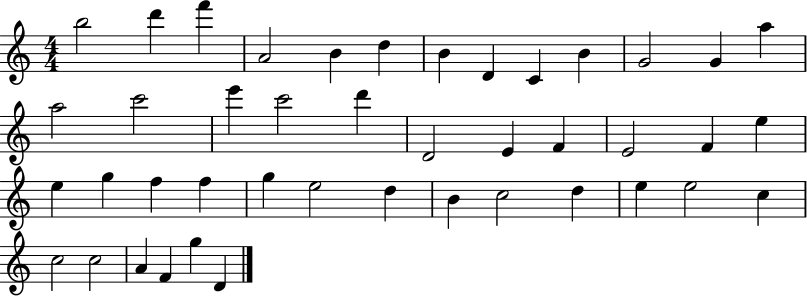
{
  \clef treble
  \numericTimeSignature
  \time 4/4
  \key c \major
  b''2 d'''4 f'''4 | a'2 b'4 d''4 | b'4 d'4 c'4 b'4 | g'2 g'4 a''4 | \break a''2 c'''2 | e'''4 c'''2 d'''4 | d'2 e'4 f'4 | e'2 f'4 e''4 | \break e''4 g''4 f''4 f''4 | g''4 e''2 d''4 | b'4 c''2 d''4 | e''4 e''2 c''4 | \break c''2 c''2 | a'4 f'4 g''4 d'4 | \bar "|."
}